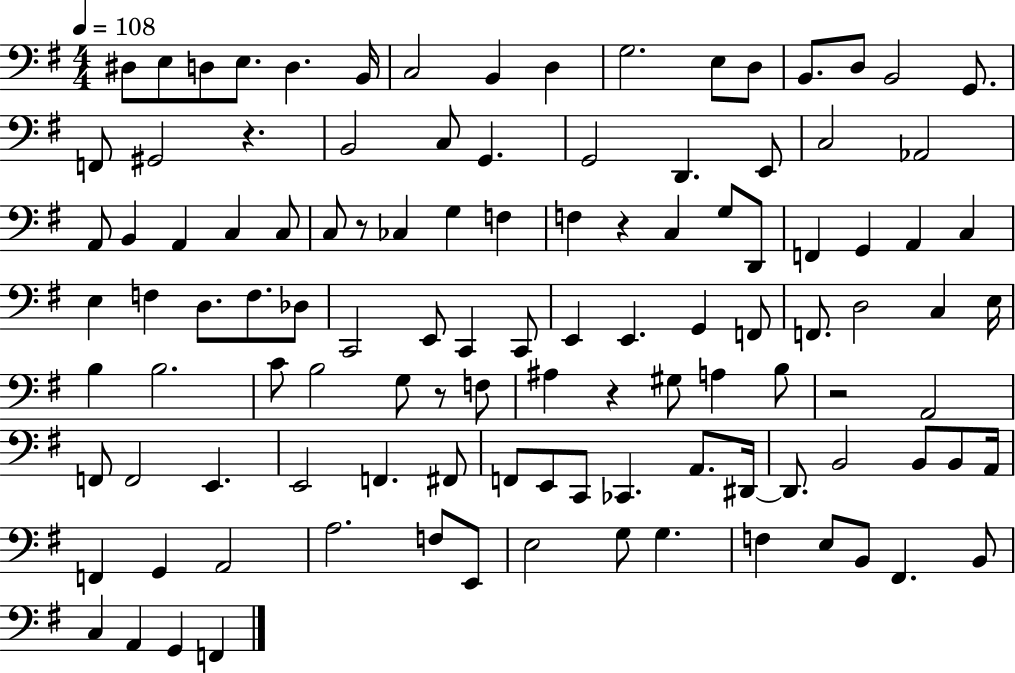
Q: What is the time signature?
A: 4/4